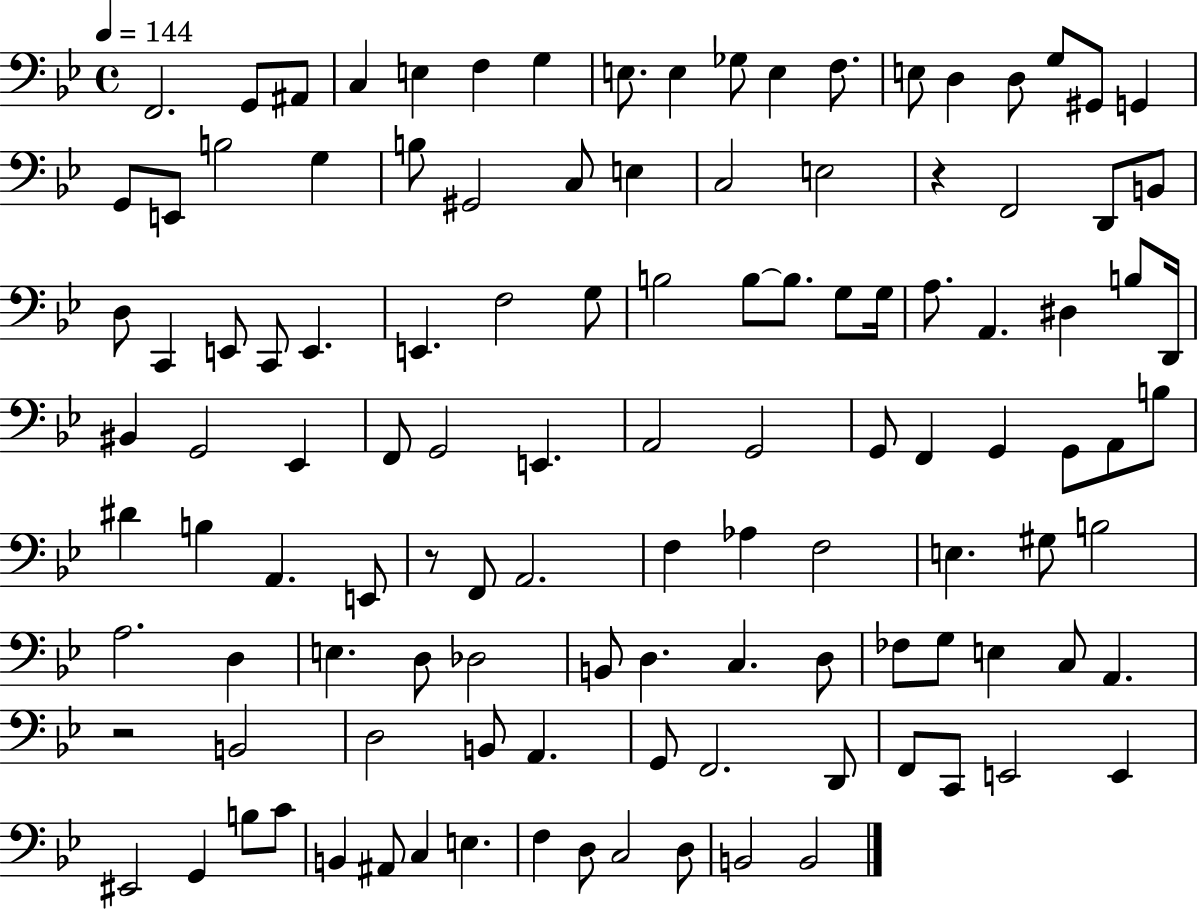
X:1
T:
M:C
L:1/8
Q:1/4=144
K:Bb clef=bass
F,,6 G,, ^A,, | C,2 =E,2 F,2 G,2 | =E,3/2 =E,2 _G, =E,2 F,3/2 | =E, D,2 D, G, ^G,, =G,,2 |
G,, =E,, =B,4 G,2 | =B, ^G,,4 C, =E,2 | C,4 =E,4 | z2 F,,4 D,, =B,, |
D, C,,2 =E,, C,, =E,,3 | =E,,3 F,4 G, | =B,4 =B,- =B,3/2 G, G,/2 | A,3/2 A,,3 ^D,2 =B, =D,,/2 |
^B,,2 G,,4 E,,2 | F,, G,,4 =E,,3 | A,,4 G,,4 | G,, F,,2 G,,2 G,, A,, =B, |
^D2 =B,2 A,,3 =E,, | z F,, A,,6 | F,2 _A,2 F,4 | =E,3 ^G, =B,4 |
A,6 D,2 | =E,3 D, _D,4 | =B,, D,3 C,3 D, | _F, G, =E,2 C, A,,3 |
z4 =B,,4 | D,4 =B,, A,,3 | G,, F,,6 D,, | F,, C,, =E,,4 =E,,2 |
^E,,4 G,,2 =B, C | =B,,2 ^A,, C,2 =E,3 | F,2 D, C,4 D, | =B,,4 =B,,4 |]